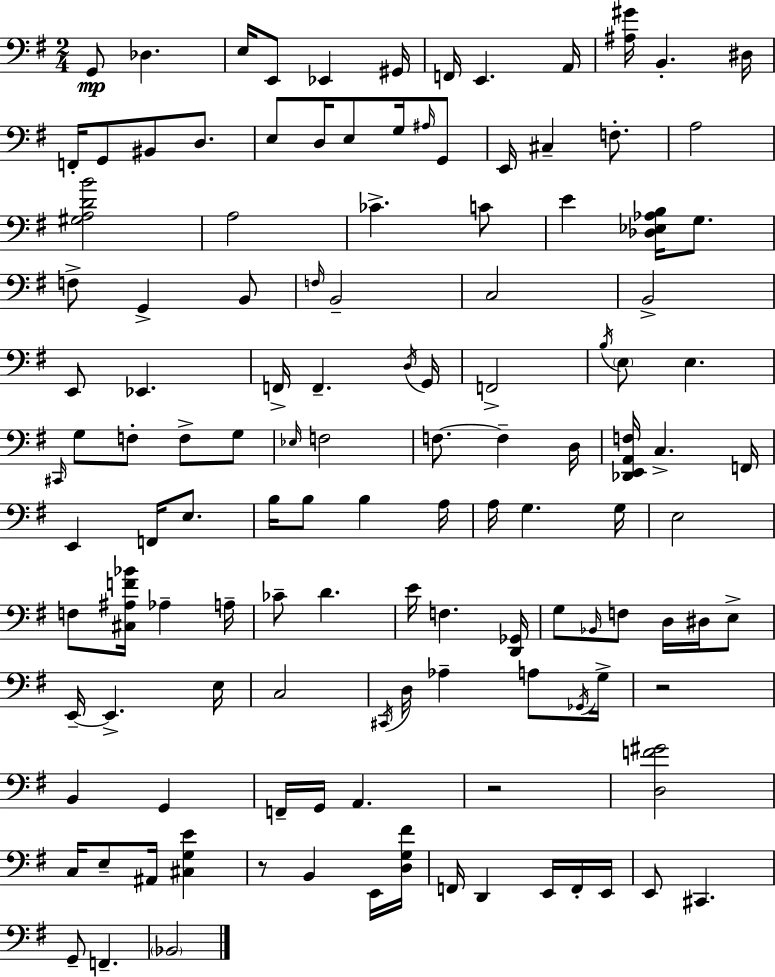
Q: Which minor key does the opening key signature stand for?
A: E minor